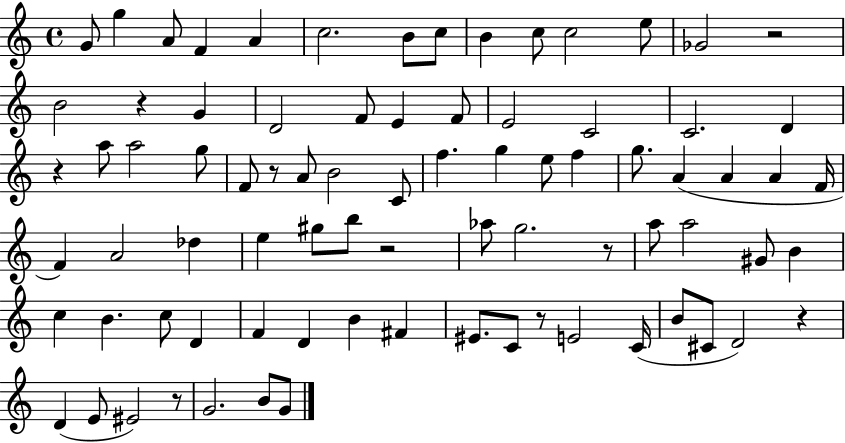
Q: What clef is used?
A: treble